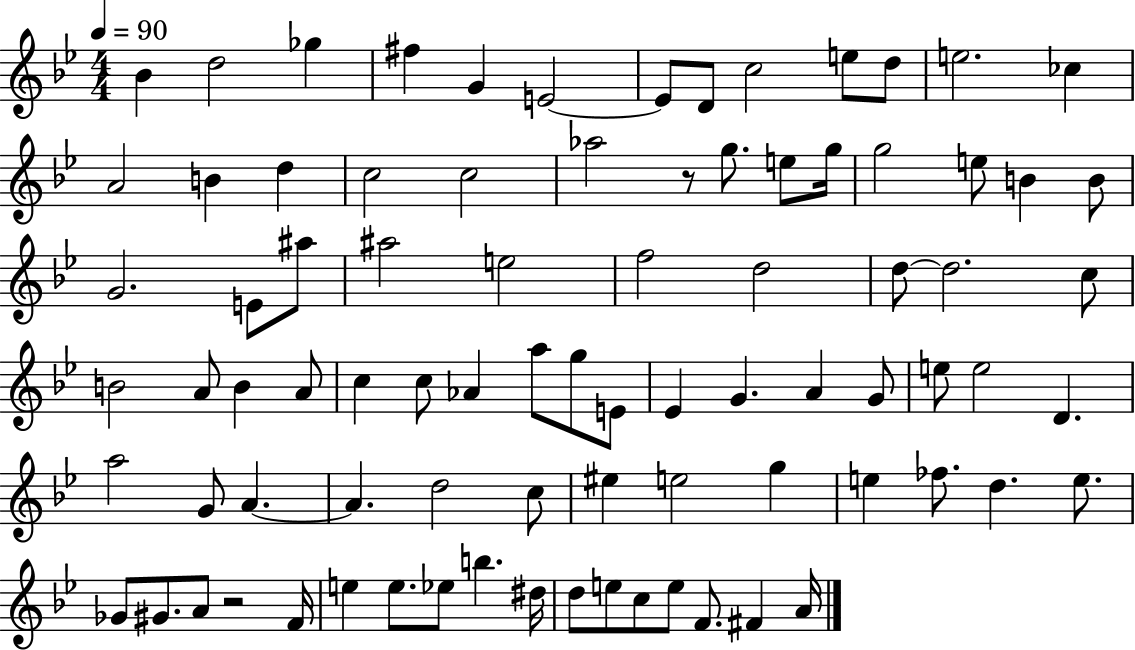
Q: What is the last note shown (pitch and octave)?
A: A4